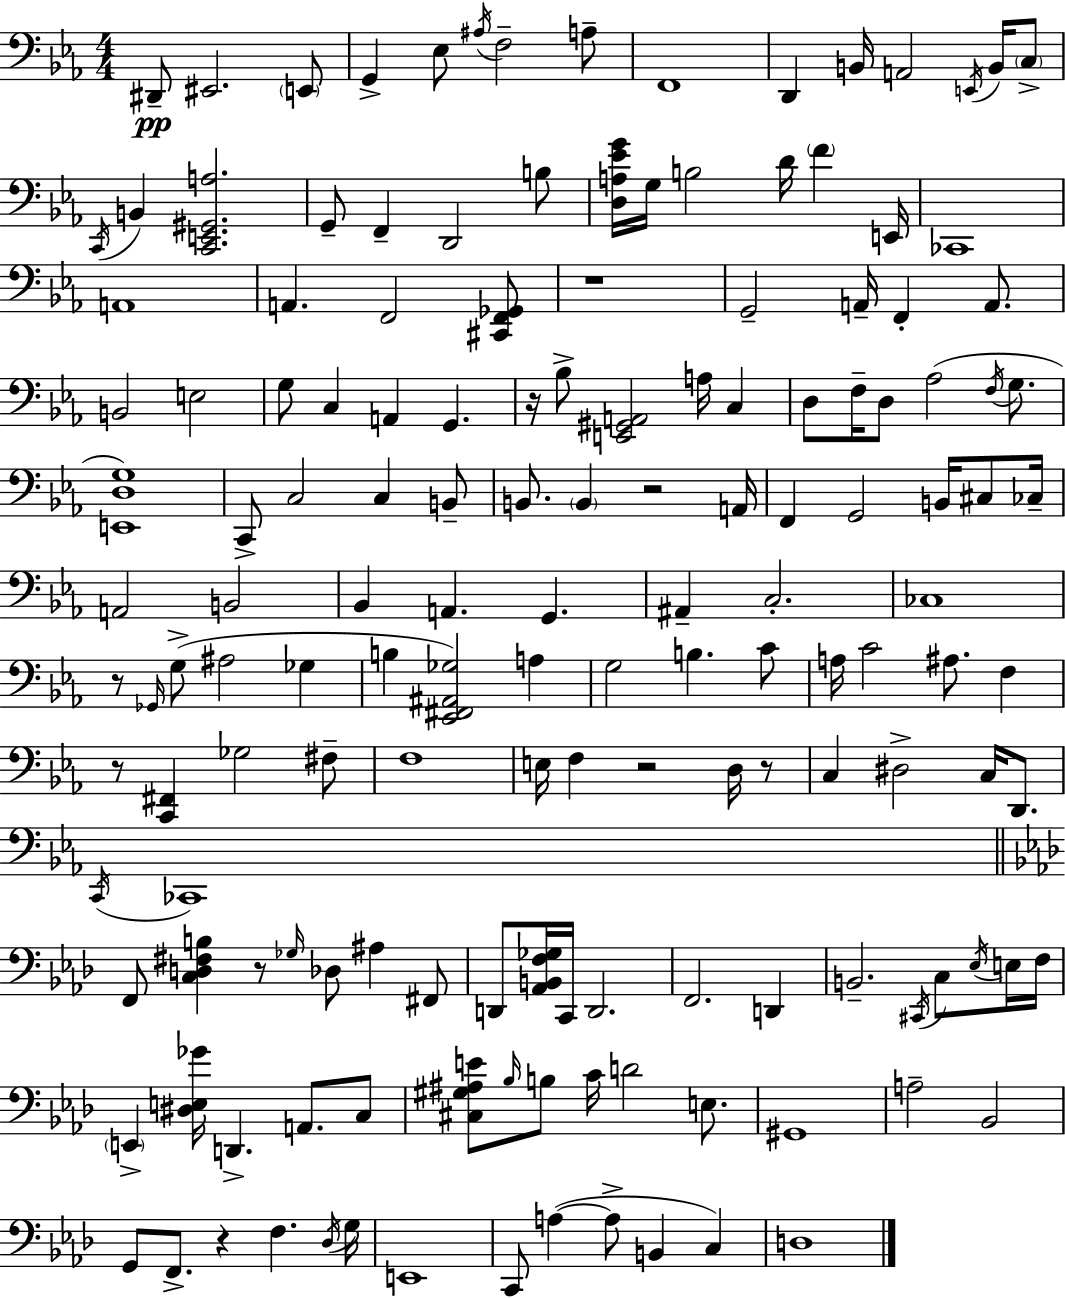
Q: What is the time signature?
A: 4/4